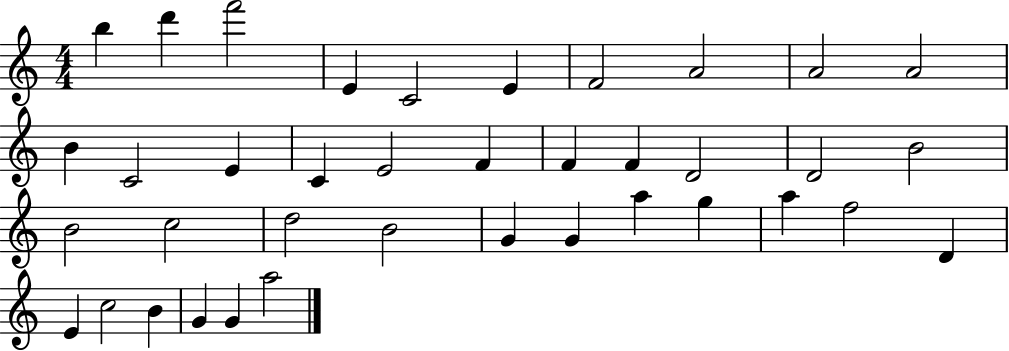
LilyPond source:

{
  \clef treble
  \numericTimeSignature
  \time 4/4
  \key c \major
  b''4 d'''4 f'''2 | e'4 c'2 e'4 | f'2 a'2 | a'2 a'2 | \break b'4 c'2 e'4 | c'4 e'2 f'4 | f'4 f'4 d'2 | d'2 b'2 | \break b'2 c''2 | d''2 b'2 | g'4 g'4 a''4 g''4 | a''4 f''2 d'4 | \break e'4 c''2 b'4 | g'4 g'4 a''2 | \bar "|."
}